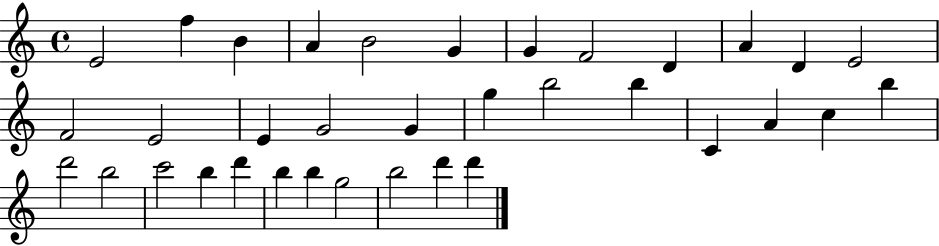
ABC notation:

X:1
T:
M:C
L:1/8
K:C
E4 f2 B2 | A2 B4 G2 | G2 F4 D2 | A2 D2 E4 |
F4 E4 | E2 G4 G2 | g2 b4 b2 | C2 A2 c2 b2 |
d'4 b4 | c'4 b2 d'2 | b2 b2 g4 | b4 d'2 d'2 |]